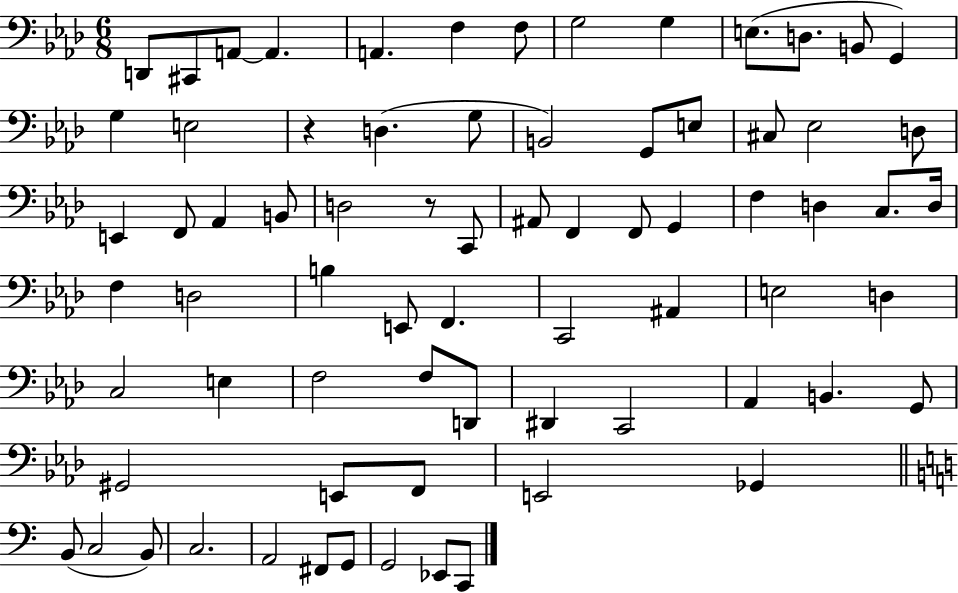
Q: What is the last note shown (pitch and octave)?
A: C2